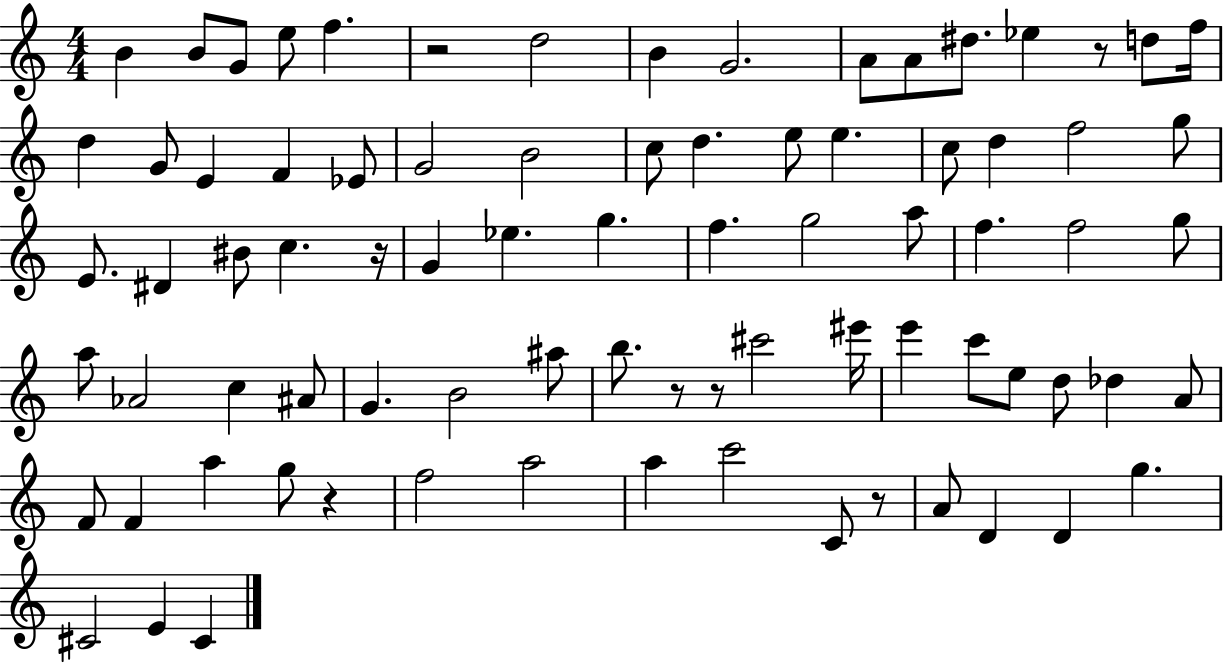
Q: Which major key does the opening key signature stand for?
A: C major